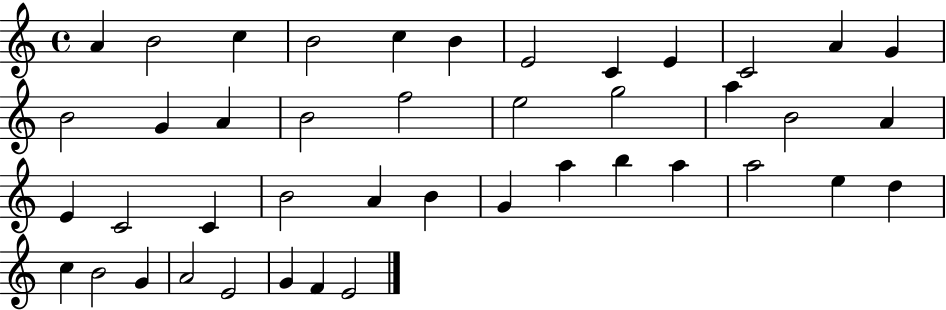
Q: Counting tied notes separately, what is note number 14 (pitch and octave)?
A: G4